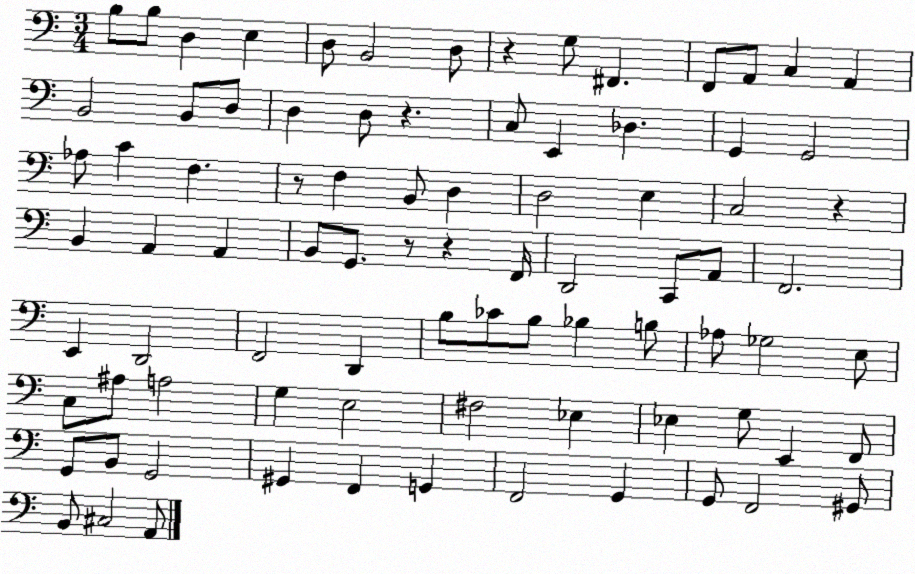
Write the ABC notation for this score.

X:1
T:
M:3/4
L:1/8
K:C clef=bass
B, B, D,2 E,2 | D, B,,4 D, | z2 G, ^F,,3 | F,, A,, C,2 A,,2 |
B,,4 B,, D, | D,2 D, z3 | C, E,,2 _D,3 | G,,2 G,,4 |
_A, C2 F,3 | z F,2 B,, D,2 | D,4 E,2 | C,4 z2 |
B,,2 A,,2 A,,2 | B,, G,,3/2 z z2 F,,/2 | D,,4 C,, A,, | F,,6 |
E,,2 D,,4 | F,,4 D,,2 | B, _C B, _B,2 =B, | _A, _G,4 E, |
C, ^A, =A,4 | G,2 E,4 | ^F,4 _E,2 | _E,2 G, =E,,2 F,, |
G,, B,, G,,4 | ^G,,2 F,,2 =G,,2 | F,,4 G,,2 | G,, F,,4 ^G,, |
B,, ^C,4 A,, |]